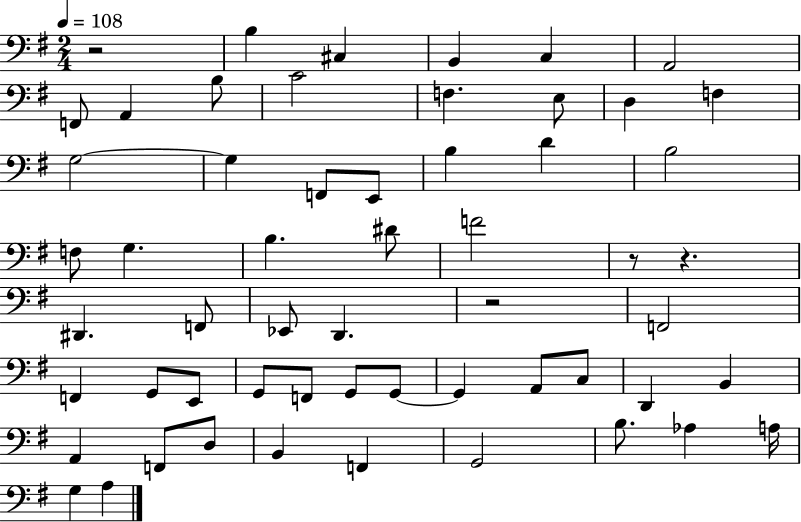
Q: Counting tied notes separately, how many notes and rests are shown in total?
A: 57